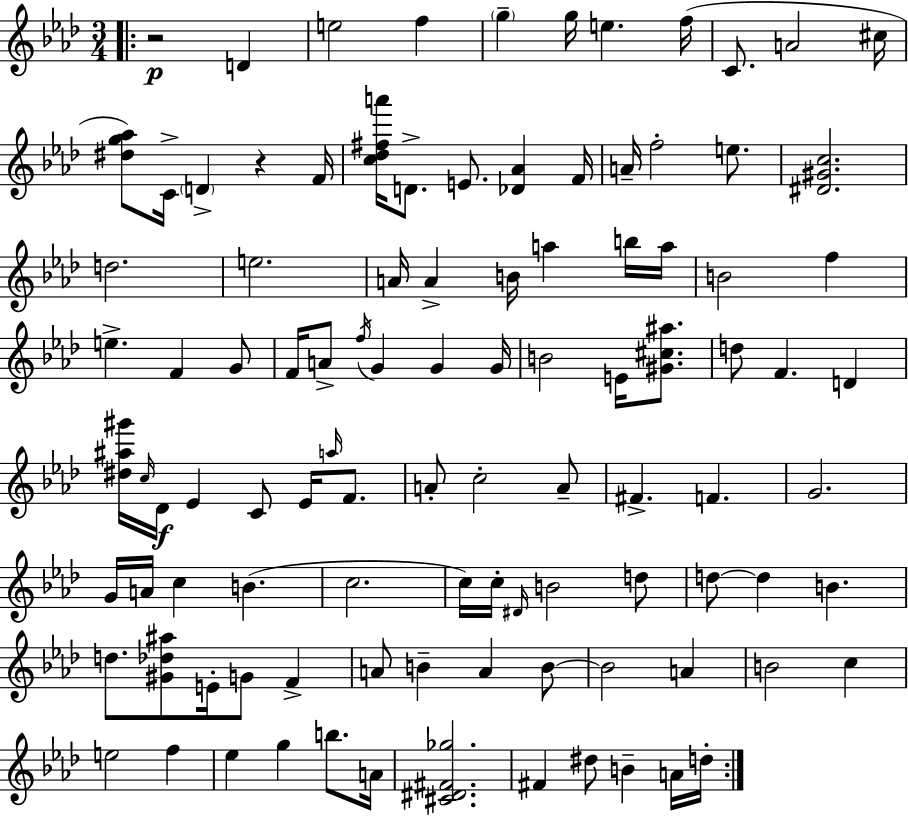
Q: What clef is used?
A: treble